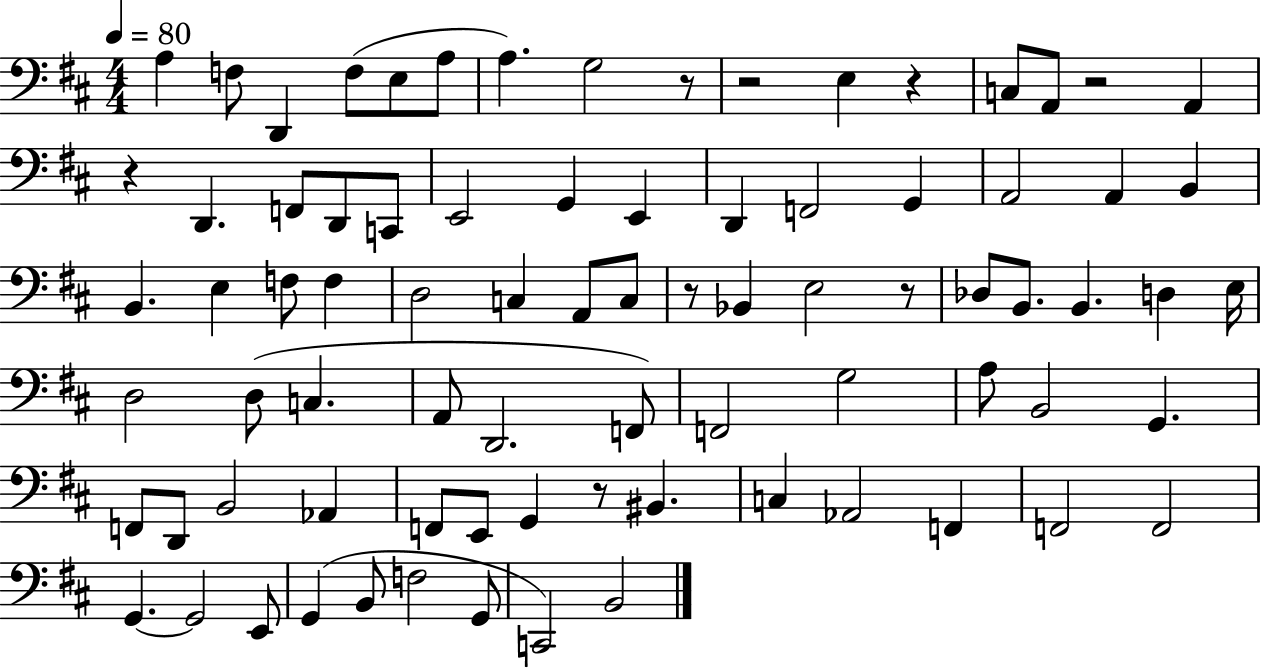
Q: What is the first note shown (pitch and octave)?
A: A3